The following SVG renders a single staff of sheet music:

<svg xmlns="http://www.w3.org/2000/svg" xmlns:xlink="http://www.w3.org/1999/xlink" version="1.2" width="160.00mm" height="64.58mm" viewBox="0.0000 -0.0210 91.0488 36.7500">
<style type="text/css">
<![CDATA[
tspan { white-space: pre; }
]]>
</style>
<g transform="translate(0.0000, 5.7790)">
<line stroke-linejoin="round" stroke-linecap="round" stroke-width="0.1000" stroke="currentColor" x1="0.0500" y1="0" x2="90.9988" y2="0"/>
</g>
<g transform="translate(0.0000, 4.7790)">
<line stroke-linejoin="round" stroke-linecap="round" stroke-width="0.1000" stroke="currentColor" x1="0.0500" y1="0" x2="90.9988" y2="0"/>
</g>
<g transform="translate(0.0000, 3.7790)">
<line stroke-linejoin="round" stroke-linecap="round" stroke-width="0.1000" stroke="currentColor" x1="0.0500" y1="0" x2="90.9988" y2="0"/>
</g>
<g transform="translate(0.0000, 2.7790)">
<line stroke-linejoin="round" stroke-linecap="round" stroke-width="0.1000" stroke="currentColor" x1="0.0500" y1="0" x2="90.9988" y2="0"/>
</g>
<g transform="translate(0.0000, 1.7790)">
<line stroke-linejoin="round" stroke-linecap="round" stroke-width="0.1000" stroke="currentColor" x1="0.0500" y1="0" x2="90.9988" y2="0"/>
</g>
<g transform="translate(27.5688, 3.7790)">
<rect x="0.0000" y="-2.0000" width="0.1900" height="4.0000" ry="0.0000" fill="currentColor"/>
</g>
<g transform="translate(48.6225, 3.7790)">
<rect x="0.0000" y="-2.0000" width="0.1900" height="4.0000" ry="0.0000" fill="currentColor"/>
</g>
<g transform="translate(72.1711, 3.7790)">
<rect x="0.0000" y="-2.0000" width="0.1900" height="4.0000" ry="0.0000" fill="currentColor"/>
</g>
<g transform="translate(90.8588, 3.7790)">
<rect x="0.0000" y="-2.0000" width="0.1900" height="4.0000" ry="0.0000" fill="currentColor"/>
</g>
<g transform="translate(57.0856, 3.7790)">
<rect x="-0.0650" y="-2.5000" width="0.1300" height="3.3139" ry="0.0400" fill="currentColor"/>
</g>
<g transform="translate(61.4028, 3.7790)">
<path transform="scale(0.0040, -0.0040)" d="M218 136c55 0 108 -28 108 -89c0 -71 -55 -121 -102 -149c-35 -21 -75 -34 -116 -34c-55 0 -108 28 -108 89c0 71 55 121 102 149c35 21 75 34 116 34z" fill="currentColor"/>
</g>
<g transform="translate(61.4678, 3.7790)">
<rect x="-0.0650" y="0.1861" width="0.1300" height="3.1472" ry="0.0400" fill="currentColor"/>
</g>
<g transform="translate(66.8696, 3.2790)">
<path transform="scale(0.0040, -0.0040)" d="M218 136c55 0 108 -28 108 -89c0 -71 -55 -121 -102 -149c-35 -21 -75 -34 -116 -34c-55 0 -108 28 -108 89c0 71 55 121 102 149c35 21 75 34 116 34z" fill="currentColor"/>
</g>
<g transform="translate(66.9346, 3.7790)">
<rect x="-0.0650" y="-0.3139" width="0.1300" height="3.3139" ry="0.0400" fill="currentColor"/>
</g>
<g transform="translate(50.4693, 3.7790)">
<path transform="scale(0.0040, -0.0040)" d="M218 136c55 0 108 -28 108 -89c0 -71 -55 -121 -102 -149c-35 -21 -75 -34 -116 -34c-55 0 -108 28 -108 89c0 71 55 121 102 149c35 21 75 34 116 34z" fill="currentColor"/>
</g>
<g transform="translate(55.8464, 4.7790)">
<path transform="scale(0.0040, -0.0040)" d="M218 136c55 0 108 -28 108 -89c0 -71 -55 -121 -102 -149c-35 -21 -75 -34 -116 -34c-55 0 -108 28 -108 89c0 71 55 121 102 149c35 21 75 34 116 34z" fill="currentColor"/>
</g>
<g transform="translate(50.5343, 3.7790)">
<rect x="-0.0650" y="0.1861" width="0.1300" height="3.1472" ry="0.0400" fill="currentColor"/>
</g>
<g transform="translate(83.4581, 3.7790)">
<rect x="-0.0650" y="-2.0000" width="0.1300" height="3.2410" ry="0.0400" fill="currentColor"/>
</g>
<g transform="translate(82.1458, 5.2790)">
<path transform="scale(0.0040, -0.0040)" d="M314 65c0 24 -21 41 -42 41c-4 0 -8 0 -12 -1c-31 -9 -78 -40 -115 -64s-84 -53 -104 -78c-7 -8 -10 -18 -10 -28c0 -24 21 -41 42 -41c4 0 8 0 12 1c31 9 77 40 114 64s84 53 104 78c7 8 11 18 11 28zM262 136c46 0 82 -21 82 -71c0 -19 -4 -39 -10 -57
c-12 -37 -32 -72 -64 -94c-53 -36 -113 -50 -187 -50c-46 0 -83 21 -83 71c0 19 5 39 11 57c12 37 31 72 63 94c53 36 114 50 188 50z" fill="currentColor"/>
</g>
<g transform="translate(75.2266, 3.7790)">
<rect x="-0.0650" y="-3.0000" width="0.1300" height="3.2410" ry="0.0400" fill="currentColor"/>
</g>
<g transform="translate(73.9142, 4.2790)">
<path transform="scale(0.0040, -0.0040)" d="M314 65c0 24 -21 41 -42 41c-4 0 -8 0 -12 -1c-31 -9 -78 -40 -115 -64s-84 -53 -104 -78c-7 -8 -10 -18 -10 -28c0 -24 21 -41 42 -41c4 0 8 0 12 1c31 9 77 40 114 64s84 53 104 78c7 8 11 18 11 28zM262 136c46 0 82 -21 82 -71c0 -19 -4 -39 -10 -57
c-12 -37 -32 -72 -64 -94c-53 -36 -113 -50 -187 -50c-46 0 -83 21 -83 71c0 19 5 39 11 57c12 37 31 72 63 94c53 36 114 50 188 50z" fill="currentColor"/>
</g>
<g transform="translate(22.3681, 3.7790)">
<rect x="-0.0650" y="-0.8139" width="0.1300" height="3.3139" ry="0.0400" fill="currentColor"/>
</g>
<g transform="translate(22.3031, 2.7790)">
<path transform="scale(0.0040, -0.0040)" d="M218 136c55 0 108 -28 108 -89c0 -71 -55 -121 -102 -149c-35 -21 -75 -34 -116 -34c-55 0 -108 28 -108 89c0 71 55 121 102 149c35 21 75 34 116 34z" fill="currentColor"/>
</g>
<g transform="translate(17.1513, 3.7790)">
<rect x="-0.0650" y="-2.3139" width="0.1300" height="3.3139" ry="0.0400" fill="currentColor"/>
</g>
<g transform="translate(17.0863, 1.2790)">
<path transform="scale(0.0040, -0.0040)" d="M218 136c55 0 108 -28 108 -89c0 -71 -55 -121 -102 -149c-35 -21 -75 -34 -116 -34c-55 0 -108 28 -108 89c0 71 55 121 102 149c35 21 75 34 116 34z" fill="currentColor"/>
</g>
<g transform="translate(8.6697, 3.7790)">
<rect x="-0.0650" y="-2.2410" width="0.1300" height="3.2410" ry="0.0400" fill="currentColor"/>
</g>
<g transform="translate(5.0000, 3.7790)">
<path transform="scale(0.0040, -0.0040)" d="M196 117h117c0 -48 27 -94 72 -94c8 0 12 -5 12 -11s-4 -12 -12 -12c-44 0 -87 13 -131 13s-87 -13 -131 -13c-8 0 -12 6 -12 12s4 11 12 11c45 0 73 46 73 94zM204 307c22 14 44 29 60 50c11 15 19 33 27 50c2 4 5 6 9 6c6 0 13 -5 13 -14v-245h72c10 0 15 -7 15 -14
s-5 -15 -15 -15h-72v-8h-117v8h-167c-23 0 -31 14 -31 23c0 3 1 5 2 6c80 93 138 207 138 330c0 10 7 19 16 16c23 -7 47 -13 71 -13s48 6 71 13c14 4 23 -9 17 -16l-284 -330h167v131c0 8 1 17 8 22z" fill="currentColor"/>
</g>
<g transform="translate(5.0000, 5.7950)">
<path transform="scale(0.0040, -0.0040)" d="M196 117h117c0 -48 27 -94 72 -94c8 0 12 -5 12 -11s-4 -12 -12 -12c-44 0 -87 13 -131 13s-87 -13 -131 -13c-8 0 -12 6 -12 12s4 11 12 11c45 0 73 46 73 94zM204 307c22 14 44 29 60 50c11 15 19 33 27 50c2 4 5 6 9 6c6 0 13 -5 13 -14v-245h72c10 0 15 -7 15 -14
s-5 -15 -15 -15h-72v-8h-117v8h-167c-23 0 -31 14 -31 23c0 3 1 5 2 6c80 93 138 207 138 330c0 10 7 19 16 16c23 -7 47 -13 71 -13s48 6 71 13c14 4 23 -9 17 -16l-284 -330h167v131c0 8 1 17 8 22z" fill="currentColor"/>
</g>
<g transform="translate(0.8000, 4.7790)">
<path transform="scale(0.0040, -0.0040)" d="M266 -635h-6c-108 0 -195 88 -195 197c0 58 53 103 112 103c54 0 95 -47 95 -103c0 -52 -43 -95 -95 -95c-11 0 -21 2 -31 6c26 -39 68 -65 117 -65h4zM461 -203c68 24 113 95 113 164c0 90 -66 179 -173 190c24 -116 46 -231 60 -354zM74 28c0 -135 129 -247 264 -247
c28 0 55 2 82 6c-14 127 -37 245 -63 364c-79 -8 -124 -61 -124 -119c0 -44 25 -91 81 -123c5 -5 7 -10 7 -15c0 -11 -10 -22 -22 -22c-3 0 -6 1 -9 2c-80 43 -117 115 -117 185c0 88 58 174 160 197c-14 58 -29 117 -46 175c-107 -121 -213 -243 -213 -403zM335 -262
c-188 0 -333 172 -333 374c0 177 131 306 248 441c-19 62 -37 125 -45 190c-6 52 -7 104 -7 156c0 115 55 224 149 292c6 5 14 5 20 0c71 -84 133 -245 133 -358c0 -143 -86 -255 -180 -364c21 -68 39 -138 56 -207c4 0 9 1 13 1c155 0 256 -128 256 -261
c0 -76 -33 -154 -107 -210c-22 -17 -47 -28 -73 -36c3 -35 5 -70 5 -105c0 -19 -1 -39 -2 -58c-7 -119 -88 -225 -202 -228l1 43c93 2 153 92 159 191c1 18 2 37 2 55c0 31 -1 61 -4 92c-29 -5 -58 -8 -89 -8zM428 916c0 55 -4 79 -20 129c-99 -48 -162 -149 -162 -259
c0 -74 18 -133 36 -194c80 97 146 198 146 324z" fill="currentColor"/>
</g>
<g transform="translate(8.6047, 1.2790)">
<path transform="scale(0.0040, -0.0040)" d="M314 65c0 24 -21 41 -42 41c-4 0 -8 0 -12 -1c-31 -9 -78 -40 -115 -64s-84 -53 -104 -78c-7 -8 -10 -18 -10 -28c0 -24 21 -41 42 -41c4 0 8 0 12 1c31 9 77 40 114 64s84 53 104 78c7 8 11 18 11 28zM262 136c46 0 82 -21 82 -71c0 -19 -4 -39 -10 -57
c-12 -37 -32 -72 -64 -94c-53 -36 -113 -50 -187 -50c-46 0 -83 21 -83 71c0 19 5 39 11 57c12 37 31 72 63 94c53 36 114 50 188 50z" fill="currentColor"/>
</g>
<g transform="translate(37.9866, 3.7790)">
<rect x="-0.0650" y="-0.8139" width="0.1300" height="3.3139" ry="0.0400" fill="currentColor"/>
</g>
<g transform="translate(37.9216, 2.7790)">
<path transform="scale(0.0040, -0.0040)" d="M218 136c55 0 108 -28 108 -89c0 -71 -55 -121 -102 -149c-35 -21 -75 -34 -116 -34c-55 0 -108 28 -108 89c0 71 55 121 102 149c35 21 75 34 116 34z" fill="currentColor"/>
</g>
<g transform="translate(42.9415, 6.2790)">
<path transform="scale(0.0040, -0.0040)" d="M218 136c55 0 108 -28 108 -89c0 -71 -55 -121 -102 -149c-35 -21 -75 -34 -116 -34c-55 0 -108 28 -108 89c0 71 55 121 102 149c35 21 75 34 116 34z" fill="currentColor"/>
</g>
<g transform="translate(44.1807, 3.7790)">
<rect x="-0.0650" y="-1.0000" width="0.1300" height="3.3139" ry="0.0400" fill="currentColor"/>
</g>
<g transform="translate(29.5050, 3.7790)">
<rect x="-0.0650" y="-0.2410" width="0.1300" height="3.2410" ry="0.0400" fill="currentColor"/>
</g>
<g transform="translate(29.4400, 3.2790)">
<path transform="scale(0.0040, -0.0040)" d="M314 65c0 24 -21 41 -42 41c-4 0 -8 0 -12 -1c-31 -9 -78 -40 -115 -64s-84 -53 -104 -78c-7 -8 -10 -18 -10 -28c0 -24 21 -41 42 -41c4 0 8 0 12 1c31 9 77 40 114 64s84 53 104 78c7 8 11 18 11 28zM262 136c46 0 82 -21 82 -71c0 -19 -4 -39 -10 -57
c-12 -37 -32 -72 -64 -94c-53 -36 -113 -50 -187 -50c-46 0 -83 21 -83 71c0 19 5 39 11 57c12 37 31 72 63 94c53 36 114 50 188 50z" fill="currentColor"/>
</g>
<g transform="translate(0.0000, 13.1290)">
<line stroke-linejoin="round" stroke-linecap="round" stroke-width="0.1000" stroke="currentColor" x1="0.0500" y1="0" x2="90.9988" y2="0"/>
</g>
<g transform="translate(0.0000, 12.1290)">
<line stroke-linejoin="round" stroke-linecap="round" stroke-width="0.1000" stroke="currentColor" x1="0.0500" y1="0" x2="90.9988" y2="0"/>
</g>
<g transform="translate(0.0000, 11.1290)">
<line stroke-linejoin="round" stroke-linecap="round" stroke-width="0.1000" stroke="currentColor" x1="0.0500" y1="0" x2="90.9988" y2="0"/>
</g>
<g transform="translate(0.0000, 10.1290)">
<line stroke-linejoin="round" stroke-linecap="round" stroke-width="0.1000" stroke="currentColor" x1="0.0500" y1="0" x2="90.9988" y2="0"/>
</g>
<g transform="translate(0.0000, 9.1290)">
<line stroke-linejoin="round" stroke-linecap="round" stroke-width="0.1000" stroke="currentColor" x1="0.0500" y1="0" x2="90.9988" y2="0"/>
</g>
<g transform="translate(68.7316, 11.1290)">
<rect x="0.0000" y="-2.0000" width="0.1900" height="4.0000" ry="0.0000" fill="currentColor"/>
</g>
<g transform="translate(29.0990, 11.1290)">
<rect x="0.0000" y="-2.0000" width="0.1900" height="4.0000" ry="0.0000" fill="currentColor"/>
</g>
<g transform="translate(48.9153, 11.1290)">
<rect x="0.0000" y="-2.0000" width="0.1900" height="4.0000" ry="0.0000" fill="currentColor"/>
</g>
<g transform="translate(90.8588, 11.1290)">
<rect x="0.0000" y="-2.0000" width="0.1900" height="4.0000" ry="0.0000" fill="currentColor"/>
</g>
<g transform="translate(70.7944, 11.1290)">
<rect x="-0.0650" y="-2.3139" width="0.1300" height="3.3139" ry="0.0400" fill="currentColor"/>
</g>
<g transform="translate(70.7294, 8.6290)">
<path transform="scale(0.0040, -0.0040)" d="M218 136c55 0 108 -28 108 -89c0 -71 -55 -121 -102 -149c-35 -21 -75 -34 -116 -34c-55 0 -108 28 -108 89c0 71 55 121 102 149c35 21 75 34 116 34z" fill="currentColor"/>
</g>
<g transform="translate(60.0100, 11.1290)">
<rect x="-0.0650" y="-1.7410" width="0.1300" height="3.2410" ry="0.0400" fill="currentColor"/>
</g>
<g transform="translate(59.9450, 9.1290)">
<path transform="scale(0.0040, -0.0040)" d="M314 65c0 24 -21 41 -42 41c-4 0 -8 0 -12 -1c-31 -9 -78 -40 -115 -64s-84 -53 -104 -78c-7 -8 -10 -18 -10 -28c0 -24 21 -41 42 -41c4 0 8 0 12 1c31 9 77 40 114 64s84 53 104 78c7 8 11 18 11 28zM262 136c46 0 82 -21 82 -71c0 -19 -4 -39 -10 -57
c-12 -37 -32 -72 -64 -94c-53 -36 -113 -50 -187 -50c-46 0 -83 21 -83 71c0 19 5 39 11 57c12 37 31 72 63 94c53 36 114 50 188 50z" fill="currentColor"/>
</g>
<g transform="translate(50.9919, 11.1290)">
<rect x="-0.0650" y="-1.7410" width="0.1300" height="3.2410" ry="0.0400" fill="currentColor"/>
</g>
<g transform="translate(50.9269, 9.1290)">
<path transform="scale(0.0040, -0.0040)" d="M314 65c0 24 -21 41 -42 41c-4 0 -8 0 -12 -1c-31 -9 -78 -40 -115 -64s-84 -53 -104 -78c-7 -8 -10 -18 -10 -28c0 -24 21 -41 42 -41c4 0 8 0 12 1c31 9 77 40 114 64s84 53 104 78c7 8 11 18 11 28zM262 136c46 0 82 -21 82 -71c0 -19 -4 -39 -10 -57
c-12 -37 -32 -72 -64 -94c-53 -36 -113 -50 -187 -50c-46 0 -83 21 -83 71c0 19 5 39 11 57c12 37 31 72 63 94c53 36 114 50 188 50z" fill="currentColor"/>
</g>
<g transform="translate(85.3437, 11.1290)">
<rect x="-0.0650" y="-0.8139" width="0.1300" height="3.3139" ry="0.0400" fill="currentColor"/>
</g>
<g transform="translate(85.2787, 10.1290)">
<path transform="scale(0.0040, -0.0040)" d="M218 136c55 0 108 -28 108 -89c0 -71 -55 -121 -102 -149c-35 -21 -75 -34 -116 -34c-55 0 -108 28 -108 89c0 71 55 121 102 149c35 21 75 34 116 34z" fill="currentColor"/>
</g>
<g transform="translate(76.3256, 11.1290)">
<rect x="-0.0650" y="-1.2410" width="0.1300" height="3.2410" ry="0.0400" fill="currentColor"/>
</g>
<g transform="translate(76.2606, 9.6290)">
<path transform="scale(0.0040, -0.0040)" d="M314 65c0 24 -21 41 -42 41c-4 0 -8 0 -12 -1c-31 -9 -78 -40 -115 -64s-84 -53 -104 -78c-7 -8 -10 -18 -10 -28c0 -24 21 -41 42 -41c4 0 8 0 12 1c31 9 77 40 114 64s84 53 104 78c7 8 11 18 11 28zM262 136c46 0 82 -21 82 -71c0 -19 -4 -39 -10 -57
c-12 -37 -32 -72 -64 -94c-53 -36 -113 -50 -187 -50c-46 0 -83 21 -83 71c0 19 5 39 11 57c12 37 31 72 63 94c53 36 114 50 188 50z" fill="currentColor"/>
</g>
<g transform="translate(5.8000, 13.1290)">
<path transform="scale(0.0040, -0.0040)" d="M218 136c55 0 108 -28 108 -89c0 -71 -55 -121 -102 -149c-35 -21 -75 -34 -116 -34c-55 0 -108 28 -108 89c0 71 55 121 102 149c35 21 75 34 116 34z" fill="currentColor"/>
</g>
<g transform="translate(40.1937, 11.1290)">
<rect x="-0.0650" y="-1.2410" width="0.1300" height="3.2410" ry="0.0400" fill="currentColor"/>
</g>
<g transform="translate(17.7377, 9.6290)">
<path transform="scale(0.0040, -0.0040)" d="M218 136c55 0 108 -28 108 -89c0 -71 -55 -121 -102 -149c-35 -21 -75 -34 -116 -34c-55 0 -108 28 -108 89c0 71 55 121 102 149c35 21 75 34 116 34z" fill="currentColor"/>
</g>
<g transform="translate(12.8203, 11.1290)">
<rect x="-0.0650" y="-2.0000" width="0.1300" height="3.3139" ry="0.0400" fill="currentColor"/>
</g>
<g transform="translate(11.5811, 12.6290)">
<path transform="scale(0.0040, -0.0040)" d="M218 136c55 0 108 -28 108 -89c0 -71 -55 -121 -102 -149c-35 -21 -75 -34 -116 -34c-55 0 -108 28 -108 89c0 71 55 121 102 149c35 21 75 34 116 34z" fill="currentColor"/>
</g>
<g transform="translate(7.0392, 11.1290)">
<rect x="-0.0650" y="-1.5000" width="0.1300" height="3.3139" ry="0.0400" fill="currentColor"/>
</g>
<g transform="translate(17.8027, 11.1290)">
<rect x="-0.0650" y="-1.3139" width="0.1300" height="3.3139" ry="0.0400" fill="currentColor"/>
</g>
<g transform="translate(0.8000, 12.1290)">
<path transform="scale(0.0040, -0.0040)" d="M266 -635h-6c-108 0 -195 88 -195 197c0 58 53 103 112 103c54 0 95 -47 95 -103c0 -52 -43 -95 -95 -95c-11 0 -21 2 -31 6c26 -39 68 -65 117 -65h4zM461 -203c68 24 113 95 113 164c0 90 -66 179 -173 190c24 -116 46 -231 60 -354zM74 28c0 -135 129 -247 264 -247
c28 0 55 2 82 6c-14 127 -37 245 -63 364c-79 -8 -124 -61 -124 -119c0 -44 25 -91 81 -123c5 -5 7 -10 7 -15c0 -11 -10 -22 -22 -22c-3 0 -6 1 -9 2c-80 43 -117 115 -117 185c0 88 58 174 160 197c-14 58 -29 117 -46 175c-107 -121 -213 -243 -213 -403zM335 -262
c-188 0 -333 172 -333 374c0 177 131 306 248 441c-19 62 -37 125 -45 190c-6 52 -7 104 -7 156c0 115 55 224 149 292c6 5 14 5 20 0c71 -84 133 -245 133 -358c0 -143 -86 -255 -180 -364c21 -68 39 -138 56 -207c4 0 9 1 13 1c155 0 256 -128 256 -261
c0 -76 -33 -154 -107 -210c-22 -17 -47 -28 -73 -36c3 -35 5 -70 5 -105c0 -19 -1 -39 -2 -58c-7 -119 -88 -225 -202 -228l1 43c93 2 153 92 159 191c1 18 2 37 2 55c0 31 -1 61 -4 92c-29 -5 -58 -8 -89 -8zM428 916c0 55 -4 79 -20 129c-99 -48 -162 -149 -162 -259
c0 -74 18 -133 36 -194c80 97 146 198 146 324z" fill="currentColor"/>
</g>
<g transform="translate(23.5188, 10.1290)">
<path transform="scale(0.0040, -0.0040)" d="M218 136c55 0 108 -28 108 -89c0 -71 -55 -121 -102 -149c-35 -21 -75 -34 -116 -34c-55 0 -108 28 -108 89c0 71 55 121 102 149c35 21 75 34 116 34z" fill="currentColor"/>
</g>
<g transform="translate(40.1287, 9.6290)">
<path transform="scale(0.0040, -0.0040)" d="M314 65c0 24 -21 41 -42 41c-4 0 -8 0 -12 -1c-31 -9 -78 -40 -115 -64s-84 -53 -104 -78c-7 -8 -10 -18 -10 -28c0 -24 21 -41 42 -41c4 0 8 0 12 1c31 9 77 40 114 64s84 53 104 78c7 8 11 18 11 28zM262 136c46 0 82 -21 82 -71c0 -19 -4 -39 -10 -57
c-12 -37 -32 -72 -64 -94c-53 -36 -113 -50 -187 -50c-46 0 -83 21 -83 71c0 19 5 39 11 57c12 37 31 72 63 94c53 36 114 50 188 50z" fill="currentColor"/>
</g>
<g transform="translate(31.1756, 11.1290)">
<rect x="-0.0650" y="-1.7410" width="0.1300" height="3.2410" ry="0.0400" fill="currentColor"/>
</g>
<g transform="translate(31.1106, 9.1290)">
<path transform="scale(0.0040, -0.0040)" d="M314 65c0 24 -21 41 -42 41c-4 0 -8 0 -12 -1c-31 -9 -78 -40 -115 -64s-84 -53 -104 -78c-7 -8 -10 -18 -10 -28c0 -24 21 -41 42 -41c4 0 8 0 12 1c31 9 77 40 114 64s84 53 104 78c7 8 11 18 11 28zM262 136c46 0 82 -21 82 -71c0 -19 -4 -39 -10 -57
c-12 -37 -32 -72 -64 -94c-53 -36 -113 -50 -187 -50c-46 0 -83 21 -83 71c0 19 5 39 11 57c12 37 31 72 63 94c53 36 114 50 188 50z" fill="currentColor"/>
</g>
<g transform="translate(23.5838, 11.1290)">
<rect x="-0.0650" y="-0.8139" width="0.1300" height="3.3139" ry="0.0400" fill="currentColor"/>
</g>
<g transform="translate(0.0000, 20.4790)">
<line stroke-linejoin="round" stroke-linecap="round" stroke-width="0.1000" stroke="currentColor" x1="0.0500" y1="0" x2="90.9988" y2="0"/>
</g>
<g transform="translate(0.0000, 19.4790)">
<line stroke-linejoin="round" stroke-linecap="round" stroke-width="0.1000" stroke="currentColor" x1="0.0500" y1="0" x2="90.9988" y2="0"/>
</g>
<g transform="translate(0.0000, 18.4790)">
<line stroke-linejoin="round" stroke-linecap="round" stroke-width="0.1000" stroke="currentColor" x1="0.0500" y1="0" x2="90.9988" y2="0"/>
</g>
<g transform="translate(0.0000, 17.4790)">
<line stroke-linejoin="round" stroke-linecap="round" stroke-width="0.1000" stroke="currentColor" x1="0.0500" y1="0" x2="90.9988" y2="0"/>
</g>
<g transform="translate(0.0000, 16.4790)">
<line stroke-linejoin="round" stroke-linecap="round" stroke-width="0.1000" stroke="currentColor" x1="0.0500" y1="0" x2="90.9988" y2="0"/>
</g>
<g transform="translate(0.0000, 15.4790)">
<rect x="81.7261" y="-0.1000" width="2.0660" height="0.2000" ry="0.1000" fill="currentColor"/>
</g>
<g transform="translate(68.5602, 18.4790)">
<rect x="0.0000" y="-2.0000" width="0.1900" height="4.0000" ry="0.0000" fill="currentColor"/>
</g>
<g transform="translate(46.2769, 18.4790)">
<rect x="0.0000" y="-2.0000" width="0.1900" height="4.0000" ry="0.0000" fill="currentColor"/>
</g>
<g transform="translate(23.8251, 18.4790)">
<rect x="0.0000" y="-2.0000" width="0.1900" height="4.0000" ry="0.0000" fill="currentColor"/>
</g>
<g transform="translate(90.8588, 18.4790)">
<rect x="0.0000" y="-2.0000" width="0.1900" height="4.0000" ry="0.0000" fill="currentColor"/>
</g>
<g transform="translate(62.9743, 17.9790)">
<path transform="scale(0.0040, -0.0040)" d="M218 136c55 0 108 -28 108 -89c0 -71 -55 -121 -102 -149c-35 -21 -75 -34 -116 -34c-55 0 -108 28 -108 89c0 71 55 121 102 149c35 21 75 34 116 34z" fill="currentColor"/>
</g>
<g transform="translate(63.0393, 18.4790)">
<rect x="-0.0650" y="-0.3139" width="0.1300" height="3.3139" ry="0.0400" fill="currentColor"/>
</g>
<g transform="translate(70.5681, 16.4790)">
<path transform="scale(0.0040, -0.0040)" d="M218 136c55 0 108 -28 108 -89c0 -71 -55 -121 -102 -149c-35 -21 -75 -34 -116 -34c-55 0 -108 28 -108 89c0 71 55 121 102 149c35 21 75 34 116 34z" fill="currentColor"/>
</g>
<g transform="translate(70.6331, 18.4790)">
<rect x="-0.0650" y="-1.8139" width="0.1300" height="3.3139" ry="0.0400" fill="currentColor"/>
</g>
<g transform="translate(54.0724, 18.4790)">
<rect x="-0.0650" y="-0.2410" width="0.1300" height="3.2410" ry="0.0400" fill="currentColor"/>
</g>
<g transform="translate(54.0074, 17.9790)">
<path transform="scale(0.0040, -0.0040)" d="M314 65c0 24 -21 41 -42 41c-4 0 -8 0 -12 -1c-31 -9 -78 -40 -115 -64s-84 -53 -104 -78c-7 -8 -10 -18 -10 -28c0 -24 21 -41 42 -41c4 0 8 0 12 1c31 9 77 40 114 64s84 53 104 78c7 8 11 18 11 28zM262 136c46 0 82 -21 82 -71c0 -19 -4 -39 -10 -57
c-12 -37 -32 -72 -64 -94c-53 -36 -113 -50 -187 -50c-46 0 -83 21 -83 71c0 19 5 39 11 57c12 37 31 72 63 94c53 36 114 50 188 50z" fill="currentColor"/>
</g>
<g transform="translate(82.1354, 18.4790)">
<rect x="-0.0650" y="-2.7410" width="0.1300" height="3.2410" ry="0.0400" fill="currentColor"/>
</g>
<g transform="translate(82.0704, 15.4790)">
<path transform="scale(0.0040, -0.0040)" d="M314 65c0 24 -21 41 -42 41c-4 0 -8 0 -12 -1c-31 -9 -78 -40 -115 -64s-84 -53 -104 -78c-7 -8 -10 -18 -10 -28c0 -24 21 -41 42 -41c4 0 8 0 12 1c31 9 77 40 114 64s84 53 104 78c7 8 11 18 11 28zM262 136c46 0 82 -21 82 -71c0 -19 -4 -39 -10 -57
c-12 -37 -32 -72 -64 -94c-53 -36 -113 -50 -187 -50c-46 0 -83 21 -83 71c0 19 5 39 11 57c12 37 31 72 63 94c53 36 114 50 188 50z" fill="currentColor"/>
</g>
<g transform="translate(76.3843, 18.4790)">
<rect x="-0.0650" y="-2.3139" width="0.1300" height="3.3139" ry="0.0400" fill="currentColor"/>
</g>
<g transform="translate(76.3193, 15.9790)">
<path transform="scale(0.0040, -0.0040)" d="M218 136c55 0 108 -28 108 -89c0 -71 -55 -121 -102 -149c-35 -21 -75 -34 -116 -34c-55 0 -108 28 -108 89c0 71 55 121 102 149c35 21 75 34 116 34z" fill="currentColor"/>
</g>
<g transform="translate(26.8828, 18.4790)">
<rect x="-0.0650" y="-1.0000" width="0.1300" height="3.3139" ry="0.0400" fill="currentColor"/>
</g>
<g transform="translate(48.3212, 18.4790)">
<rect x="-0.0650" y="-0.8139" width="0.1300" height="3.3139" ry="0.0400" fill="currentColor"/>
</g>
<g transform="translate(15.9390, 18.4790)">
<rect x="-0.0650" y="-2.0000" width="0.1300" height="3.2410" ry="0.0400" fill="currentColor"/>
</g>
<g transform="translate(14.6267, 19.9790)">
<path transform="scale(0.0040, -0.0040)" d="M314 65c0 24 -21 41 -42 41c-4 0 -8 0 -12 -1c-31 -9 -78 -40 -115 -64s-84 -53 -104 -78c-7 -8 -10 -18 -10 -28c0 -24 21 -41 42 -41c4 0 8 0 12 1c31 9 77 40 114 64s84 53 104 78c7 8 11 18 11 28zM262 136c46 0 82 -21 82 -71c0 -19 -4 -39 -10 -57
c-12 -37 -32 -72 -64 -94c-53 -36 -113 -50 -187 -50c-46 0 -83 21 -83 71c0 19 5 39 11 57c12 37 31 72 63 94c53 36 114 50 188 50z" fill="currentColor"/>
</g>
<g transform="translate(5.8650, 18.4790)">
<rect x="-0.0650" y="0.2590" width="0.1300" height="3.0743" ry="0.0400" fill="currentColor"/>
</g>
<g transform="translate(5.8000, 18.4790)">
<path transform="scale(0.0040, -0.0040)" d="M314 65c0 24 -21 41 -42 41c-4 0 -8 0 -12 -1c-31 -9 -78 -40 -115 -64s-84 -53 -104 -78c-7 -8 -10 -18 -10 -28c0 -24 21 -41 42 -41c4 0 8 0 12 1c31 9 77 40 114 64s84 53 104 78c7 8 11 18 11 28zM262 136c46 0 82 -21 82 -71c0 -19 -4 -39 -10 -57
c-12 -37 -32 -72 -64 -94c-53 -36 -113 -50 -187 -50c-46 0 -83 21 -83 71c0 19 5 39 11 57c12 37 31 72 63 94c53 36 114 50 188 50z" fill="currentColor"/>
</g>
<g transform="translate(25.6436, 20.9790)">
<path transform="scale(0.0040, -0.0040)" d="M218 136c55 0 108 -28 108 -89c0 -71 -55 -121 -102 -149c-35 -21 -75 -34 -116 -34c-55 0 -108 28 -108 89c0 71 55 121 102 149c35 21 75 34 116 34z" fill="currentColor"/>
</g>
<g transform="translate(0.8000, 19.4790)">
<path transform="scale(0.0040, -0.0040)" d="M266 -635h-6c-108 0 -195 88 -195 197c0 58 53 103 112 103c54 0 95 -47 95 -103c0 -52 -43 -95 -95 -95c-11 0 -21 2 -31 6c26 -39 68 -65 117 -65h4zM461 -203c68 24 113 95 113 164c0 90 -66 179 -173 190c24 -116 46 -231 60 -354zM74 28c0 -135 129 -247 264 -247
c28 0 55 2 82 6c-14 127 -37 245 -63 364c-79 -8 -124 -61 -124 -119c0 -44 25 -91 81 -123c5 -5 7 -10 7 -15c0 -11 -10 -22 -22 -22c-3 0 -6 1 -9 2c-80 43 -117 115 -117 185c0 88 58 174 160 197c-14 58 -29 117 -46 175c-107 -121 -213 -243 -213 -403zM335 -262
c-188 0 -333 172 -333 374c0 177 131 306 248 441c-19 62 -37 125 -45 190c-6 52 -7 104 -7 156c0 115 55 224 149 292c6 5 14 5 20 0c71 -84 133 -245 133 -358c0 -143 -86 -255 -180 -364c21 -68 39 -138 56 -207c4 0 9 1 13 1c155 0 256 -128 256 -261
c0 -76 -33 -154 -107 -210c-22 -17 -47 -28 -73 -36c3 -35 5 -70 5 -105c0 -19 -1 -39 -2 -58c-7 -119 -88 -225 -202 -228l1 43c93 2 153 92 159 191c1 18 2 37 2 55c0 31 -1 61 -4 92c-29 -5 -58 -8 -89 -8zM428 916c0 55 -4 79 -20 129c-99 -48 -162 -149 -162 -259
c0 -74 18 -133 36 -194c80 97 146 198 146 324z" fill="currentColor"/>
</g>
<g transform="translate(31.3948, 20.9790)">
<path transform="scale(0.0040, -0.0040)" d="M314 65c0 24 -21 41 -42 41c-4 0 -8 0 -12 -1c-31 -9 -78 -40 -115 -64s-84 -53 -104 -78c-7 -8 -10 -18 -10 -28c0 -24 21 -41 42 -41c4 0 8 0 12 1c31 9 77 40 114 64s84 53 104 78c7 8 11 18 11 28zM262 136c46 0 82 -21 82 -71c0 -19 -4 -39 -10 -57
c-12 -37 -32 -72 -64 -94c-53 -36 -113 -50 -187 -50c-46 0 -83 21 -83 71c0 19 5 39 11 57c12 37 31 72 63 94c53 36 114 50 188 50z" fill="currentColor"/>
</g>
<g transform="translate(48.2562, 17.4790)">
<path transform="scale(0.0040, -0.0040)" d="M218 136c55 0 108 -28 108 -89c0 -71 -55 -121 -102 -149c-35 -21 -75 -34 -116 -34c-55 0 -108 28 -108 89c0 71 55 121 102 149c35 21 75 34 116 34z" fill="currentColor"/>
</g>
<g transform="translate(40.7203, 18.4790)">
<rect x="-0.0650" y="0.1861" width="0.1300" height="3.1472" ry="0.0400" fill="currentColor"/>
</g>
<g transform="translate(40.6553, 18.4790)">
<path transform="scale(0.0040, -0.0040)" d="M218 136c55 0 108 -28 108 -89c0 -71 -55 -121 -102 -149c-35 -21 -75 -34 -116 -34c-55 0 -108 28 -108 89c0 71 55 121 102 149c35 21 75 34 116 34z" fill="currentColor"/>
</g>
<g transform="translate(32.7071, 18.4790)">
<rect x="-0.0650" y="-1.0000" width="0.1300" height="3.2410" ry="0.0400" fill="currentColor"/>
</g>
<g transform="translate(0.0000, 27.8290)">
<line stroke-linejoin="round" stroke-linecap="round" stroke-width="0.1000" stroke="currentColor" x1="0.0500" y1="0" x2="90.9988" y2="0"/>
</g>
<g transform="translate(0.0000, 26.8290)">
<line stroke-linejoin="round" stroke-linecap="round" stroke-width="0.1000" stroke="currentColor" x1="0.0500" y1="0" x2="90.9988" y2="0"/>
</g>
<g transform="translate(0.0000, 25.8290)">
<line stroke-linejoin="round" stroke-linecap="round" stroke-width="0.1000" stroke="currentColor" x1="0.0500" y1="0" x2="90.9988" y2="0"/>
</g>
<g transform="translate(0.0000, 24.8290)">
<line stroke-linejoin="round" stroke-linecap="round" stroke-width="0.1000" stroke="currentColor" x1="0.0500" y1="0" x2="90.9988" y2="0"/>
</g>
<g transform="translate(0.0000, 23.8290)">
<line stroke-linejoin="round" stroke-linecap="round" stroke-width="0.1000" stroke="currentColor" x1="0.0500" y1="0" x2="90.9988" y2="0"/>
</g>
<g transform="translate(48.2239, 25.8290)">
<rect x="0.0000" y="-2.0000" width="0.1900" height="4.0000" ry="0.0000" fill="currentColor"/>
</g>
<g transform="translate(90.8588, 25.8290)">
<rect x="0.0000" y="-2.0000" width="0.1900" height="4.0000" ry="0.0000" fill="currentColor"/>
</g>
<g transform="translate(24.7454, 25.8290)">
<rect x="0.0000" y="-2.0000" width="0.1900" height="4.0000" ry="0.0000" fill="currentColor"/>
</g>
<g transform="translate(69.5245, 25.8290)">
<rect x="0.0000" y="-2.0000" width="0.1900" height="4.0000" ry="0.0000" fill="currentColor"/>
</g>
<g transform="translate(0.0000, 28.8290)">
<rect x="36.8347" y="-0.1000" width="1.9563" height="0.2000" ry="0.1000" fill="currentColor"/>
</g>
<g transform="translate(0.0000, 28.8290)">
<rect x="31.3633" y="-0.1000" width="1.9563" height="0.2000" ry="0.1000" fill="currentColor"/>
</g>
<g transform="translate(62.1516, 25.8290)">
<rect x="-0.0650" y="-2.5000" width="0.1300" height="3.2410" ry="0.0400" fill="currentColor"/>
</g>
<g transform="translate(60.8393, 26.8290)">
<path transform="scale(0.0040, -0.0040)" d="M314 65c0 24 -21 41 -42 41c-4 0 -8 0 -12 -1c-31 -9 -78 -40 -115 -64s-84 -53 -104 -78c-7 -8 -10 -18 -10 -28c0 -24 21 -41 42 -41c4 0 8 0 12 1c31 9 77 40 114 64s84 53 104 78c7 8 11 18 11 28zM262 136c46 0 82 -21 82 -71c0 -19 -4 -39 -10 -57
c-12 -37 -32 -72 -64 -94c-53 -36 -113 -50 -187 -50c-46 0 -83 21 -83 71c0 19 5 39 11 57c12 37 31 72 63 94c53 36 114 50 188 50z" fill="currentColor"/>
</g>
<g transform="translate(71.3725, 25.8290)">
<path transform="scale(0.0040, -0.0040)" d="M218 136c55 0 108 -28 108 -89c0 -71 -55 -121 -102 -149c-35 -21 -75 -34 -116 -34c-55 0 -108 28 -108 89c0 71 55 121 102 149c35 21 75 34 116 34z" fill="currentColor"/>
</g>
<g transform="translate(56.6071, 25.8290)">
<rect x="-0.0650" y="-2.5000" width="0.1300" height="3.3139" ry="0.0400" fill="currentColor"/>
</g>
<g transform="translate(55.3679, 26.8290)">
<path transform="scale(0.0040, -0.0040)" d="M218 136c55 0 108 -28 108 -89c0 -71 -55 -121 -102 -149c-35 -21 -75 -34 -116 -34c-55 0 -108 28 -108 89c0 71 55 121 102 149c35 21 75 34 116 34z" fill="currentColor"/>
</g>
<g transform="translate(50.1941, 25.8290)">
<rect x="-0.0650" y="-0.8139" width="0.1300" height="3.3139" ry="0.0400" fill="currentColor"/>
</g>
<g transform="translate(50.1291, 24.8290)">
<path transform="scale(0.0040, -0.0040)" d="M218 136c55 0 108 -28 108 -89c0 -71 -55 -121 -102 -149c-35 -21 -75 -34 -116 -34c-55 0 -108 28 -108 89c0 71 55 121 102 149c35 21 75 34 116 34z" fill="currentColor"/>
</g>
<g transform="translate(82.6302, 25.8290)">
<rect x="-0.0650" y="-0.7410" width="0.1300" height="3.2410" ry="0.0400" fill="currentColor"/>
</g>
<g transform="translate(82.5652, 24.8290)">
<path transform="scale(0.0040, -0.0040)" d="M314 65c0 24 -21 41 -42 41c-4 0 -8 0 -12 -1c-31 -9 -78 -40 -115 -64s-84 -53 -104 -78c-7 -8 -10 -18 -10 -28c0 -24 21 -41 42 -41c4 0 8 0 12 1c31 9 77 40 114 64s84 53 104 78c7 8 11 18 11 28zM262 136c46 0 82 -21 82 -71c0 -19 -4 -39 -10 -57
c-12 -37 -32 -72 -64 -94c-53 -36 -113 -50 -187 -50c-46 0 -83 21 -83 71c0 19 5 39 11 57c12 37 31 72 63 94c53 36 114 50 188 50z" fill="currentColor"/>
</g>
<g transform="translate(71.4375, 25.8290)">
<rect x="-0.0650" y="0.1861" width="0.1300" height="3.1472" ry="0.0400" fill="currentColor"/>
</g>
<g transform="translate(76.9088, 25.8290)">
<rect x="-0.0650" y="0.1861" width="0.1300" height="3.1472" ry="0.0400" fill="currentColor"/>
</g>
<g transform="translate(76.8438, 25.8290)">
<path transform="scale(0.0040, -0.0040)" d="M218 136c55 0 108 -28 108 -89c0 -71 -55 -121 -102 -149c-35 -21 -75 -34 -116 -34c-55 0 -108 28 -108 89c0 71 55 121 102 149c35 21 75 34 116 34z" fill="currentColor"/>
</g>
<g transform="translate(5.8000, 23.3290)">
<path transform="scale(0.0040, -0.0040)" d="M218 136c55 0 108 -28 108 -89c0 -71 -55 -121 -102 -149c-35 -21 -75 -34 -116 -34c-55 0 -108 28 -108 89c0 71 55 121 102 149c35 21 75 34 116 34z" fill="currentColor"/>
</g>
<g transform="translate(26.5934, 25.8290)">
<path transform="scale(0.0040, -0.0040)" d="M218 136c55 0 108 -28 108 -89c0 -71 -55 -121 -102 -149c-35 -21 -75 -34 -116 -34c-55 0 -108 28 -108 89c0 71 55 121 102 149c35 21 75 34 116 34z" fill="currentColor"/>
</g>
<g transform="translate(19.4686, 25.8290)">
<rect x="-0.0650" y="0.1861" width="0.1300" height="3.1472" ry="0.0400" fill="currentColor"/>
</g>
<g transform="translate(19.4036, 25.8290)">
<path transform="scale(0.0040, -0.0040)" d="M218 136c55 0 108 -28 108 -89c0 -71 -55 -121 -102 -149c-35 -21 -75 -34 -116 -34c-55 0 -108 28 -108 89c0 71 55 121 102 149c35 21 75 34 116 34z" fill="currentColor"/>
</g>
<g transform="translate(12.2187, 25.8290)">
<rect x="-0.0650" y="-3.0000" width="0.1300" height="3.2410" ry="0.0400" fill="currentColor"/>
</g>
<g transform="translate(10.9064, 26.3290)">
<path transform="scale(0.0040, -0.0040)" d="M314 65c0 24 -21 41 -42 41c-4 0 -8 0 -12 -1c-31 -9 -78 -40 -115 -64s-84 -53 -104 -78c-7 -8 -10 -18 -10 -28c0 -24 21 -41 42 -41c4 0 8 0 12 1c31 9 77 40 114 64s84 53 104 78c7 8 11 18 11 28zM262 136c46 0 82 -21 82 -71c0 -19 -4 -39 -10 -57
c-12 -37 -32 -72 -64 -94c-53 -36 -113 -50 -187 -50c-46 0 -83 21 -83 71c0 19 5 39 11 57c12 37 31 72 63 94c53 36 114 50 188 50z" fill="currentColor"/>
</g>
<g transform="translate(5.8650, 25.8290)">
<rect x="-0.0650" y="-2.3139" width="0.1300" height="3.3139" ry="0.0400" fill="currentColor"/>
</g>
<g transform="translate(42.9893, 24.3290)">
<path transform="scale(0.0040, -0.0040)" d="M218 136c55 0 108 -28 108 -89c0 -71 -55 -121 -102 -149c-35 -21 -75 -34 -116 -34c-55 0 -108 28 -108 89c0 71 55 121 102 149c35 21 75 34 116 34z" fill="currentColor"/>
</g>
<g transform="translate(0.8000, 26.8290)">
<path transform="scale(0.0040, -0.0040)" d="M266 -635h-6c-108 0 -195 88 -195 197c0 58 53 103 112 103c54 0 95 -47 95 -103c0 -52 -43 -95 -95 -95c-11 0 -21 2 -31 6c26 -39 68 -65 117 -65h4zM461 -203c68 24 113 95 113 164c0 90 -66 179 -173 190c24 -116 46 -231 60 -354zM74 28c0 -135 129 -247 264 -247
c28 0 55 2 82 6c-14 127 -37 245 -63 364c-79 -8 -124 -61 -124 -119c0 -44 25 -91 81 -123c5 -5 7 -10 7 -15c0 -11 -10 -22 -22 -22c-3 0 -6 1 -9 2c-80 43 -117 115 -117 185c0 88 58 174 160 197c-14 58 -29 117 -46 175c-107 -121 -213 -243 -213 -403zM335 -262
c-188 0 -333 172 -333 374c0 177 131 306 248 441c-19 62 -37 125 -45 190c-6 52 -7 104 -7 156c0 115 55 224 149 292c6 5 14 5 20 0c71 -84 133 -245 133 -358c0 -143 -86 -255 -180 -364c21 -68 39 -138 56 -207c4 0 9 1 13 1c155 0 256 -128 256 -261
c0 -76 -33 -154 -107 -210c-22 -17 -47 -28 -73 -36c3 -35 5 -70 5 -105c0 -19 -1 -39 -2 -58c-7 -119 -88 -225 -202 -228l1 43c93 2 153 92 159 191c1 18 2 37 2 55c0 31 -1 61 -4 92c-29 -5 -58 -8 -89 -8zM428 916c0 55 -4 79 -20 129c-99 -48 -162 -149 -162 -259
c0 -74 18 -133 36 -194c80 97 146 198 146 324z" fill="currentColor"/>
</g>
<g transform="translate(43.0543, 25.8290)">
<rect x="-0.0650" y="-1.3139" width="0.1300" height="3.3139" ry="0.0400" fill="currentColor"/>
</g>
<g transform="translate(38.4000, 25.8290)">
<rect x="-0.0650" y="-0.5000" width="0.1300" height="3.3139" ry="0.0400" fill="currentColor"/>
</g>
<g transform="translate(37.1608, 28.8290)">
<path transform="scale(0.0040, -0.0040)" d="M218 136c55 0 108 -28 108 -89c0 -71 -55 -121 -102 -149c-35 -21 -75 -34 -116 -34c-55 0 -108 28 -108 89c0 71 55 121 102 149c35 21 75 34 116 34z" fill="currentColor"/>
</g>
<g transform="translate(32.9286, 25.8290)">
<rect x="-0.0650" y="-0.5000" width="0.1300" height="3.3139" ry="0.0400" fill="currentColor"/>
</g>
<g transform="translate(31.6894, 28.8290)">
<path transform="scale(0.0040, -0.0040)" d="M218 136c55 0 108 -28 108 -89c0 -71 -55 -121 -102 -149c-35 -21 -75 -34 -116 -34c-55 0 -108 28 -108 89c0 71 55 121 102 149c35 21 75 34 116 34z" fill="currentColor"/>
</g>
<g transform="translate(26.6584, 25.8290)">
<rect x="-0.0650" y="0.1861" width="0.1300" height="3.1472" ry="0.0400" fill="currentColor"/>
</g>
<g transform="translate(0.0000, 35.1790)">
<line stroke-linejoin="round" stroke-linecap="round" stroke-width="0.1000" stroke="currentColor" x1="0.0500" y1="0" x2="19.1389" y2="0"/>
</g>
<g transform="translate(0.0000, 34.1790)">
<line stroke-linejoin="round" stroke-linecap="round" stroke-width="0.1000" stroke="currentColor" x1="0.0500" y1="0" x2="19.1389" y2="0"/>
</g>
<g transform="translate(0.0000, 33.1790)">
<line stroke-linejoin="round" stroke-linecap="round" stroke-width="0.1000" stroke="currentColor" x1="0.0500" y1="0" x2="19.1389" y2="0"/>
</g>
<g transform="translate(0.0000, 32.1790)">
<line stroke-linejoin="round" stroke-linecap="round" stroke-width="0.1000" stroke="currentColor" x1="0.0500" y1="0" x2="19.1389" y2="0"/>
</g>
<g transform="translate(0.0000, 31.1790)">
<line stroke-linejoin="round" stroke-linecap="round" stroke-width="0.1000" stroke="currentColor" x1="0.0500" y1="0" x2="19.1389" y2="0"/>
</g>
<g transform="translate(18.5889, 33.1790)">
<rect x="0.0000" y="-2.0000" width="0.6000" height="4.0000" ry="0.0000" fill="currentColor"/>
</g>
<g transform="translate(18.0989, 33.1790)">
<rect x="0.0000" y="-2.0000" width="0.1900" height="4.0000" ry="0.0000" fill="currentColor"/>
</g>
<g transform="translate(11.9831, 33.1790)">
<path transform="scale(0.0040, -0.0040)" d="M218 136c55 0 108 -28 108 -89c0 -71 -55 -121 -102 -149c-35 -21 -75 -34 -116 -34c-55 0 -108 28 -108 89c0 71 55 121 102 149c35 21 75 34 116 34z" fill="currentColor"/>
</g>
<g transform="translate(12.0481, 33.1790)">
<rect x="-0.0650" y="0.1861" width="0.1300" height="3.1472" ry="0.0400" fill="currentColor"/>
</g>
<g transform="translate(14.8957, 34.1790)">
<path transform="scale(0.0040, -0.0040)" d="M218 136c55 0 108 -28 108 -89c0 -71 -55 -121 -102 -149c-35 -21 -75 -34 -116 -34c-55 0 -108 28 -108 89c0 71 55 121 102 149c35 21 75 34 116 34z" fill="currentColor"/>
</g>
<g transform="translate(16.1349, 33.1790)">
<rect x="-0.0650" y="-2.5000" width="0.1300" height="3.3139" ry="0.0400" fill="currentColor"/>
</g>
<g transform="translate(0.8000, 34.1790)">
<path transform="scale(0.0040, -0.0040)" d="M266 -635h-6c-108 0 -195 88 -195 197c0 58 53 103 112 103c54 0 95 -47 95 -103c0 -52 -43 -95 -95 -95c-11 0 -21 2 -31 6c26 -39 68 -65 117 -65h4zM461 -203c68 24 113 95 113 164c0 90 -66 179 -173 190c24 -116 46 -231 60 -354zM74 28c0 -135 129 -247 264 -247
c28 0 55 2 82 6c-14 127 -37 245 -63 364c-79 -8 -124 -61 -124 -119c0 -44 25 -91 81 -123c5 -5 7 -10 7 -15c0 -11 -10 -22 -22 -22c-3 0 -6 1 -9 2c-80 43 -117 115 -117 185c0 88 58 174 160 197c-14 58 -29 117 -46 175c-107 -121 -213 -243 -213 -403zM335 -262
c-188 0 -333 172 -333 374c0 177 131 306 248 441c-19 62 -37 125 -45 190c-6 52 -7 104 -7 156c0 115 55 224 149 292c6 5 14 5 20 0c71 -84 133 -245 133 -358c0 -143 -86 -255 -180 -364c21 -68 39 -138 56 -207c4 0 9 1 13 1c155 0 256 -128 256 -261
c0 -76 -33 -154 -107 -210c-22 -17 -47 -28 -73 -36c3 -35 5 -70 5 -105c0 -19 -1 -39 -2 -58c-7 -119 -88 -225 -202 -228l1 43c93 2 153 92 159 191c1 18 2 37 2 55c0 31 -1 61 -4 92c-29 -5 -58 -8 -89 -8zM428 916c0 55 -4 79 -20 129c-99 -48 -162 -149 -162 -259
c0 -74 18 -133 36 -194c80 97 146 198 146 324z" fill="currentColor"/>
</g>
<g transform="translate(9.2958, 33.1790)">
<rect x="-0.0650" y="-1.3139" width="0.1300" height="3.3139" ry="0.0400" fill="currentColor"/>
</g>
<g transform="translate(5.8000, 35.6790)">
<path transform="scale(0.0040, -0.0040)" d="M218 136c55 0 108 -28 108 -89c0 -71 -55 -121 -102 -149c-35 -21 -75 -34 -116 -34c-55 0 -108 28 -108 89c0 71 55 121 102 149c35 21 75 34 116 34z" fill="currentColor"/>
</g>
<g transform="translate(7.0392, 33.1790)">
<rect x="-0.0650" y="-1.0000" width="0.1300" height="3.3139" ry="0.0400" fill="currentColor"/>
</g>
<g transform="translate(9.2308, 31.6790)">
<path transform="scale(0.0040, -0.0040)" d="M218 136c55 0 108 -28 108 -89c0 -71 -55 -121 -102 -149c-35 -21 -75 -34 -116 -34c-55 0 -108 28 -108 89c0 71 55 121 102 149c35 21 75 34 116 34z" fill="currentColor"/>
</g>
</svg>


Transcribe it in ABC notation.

X:1
T:
M:4/4
L:1/8
K:C
g4 g2 d2 | c4 d2 D2 | B2 G2 B2 c2 | A4 F4 |
E2 F2 e2 d2 | f4 e4 | f4 f4 | g2 e4 d2 |
B4 F4 | D2 D4 B2 | d2 c4 c2 | f2 g2 a4 |
g2 A4 B2 | B2 C2 C2 e2 | d2 G2 G4 | B2 B2 d4 |
D2 e2 B2 G2 |]